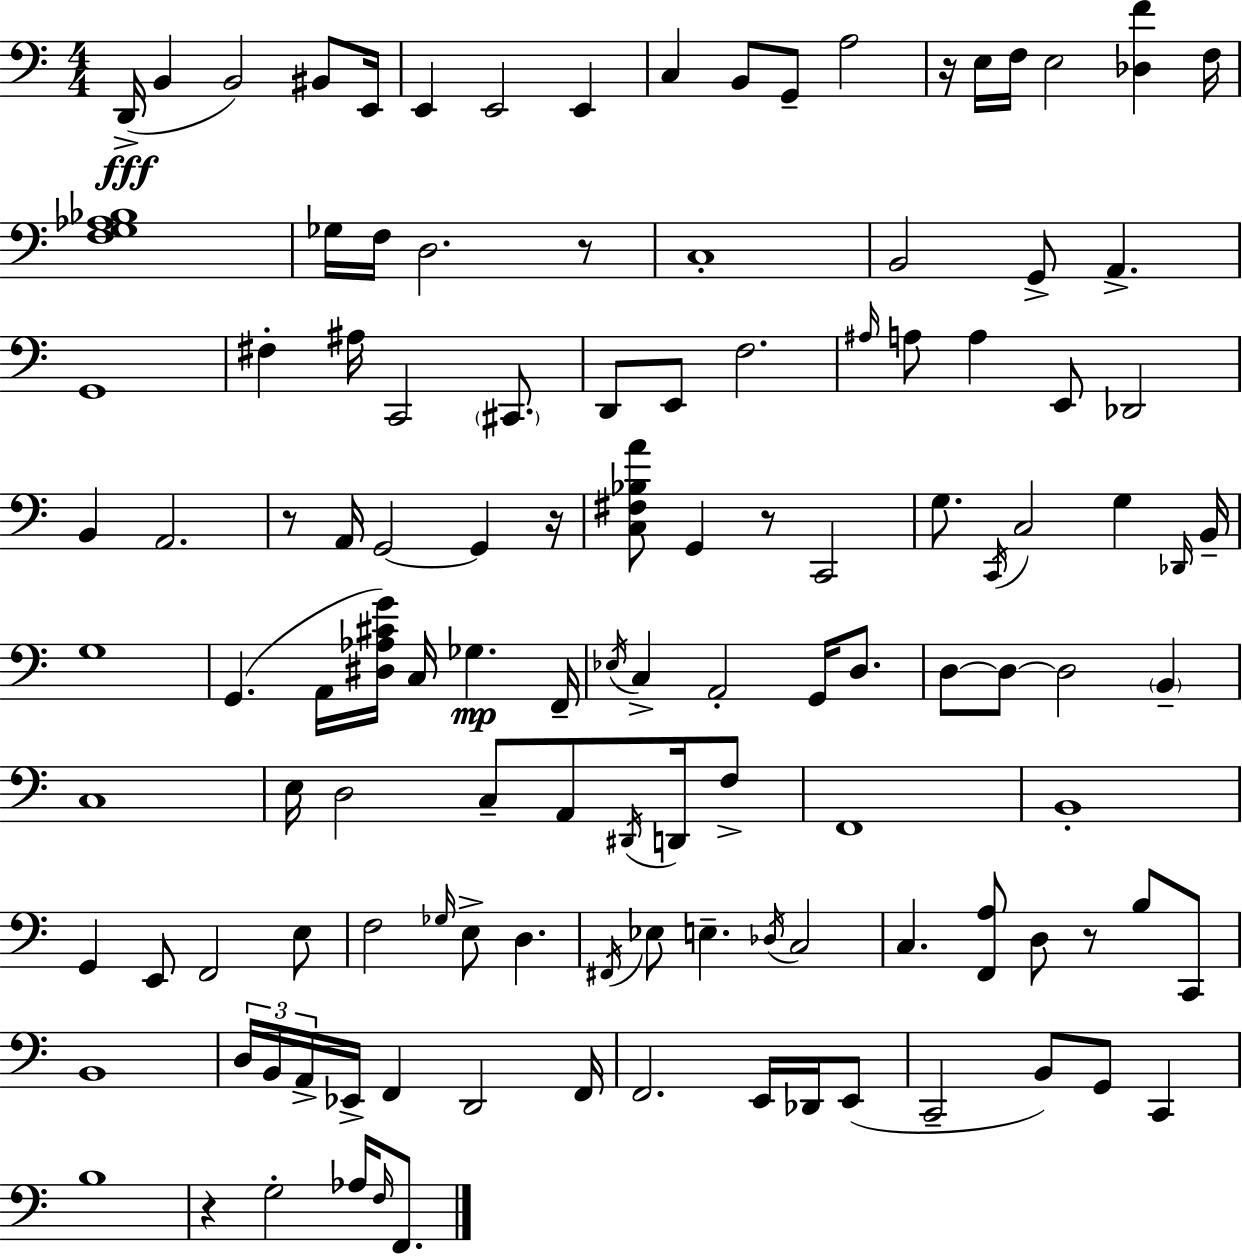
D2/s B2/q B2/h B#2/e E2/s E2/q E2/h E2/q C3/q B2/e G2/e A3/h R/s E3/s F3/s E3/h [Db3,F4]/q F3/s [F3,G3,Ab3,Bb3]/w Gb3/s F3/s D3/h. R/e C3/w B2/h G2/e A2/q. G2/w F#3/q A#3/s C2/h C#2/e. D2/e E2/e F3/h. {A#3/s} A3/e A3/q E2/e Db2/h B2/q A2/h. R/e A2/s G2/h G2/q R/s [C3,F#3,Bb3,A4]/e G2/q R/e C2/h G3/e. {C2/s} C3/h G3/q {Db2/s} B2/s G3/w G2/q. A2/s [D#3,Ab3,C#4,G4]/s C3/s Gb3/q. F2/s {Eb3/s} C3/q A2/h G2/s D3/e. D3/e D3/e D3/h B2/q C3/w E3/s D3/h C3/e A2/e {D#2/s} D2/s F3/e F2/w B2/w G2/q E2/e F2/h E3/e F3/h {Gb3/s} E3/e D3/q. {F#2/s} Eb3/e E3/q. {Db3/s} C3/h C3/q. [F2,A3]/e D3/e R/e B3/e C2/e B2/w 3(D3/s B2/s A2/s) Eb2/s F2/q D2/h F2/s F2/h. E2/s Db2/s E2/e C2/h B2/e G2/e C2/q B3/w R/q G3/h Ab3/s {F3/s} F2/e.